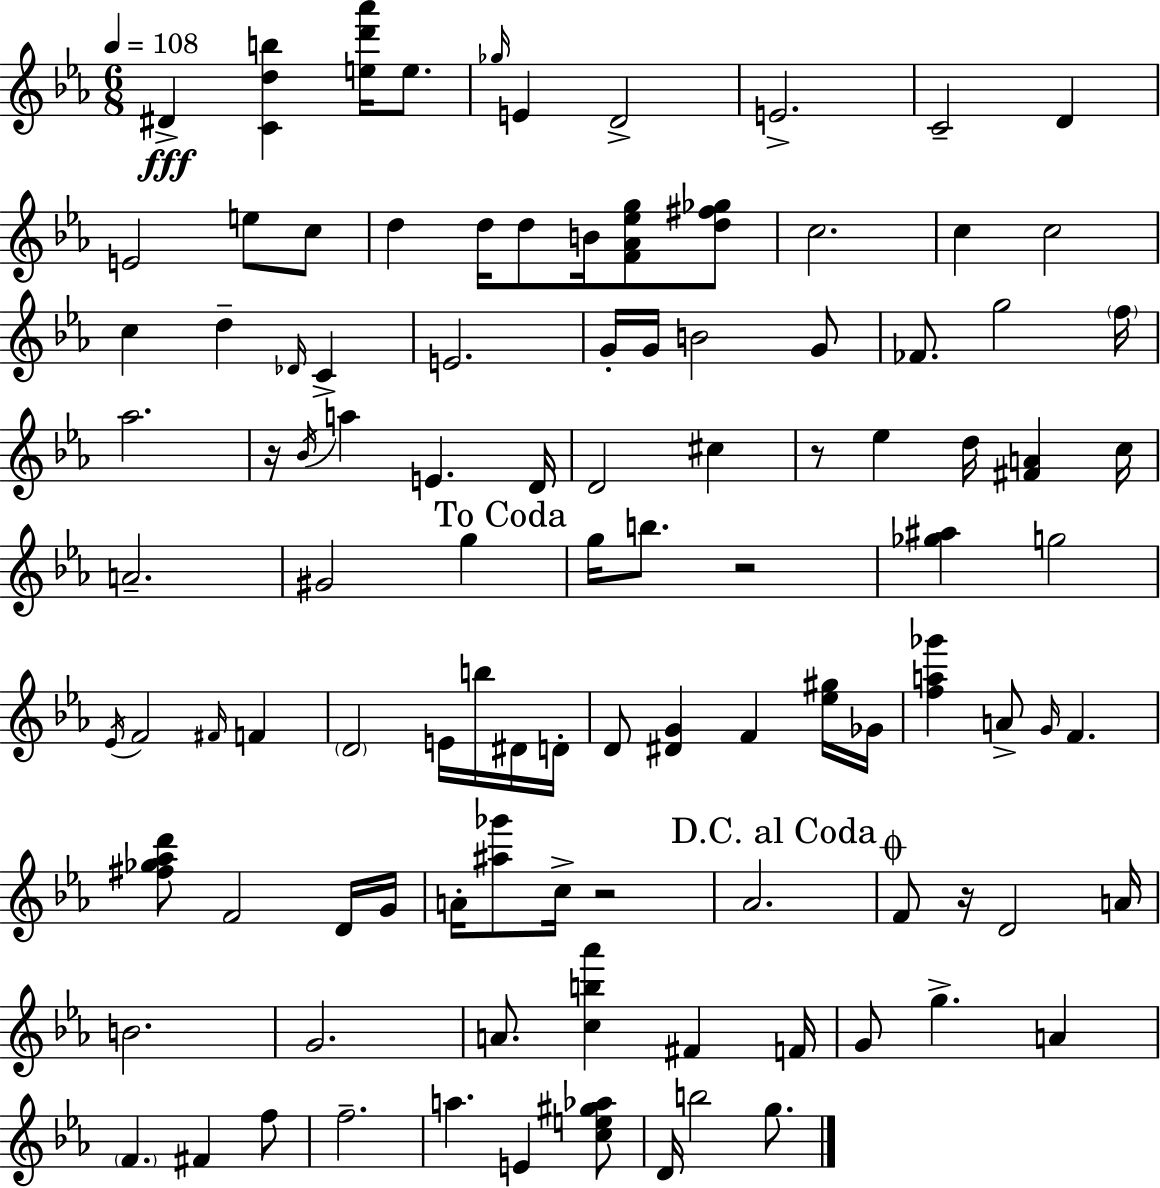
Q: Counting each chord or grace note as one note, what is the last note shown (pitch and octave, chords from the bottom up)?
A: G5